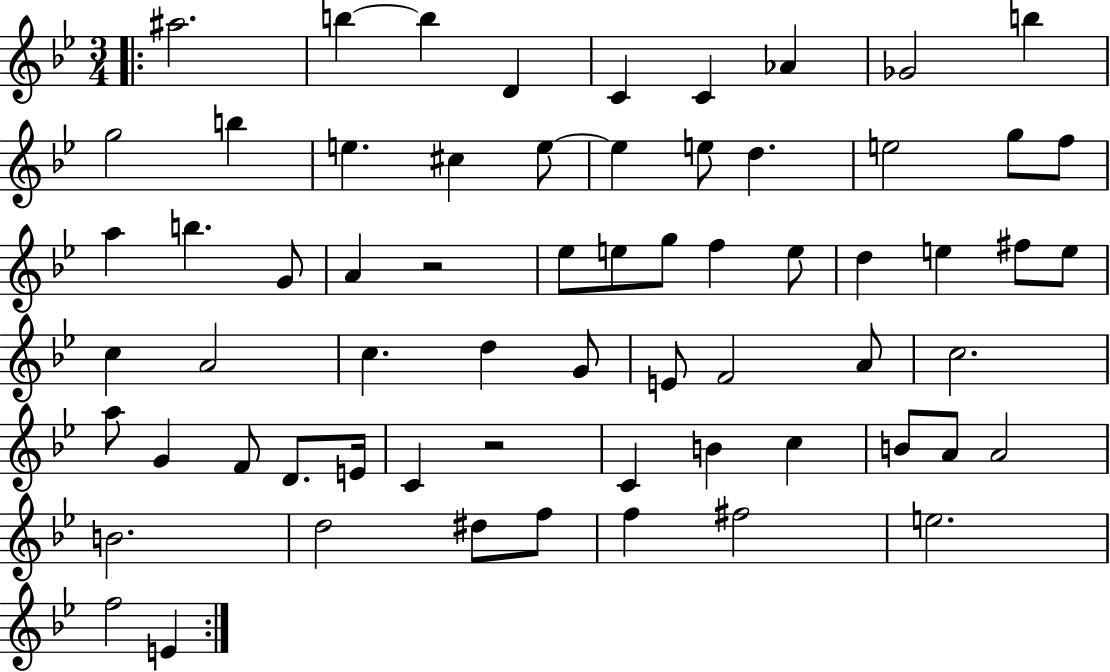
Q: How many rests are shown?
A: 2